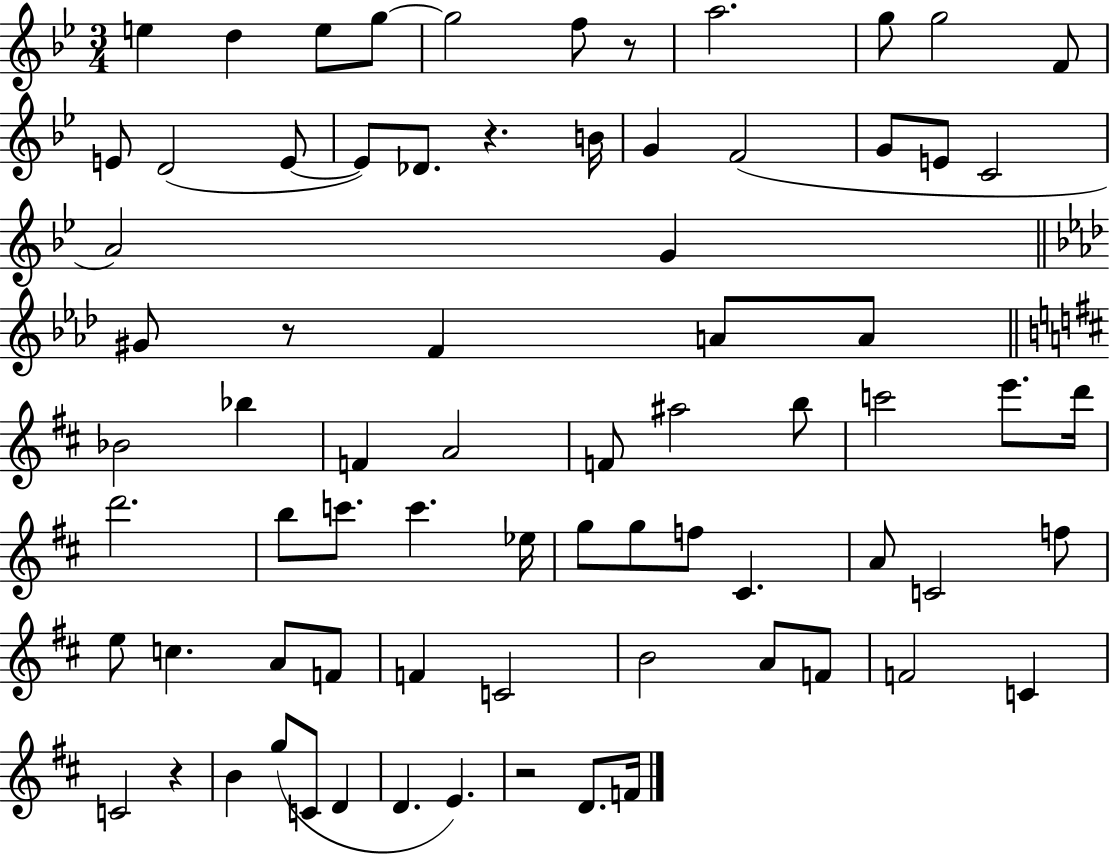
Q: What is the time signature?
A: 3/4